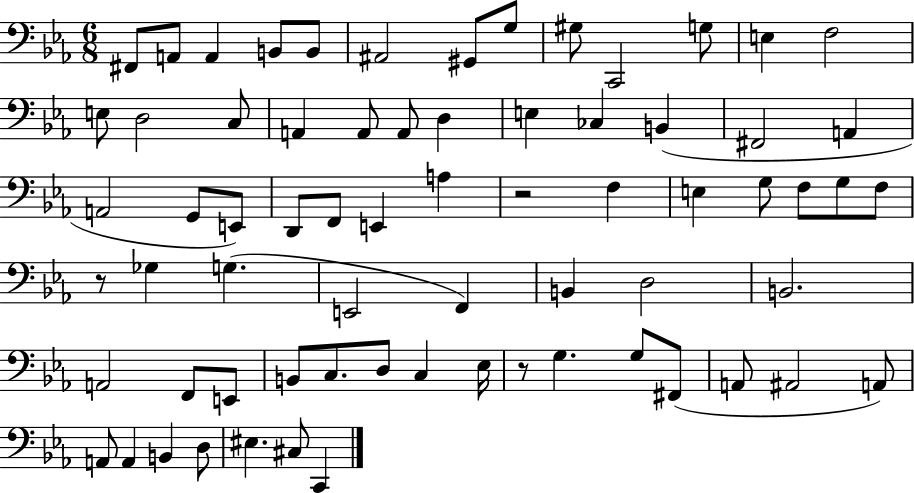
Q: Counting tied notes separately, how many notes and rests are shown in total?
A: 69